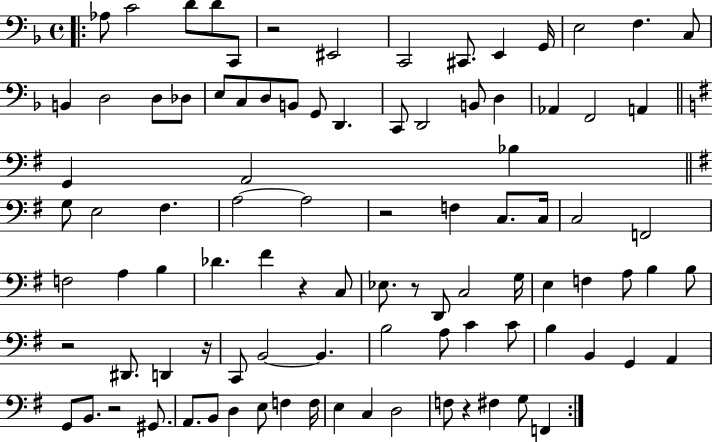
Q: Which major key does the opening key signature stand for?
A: F major